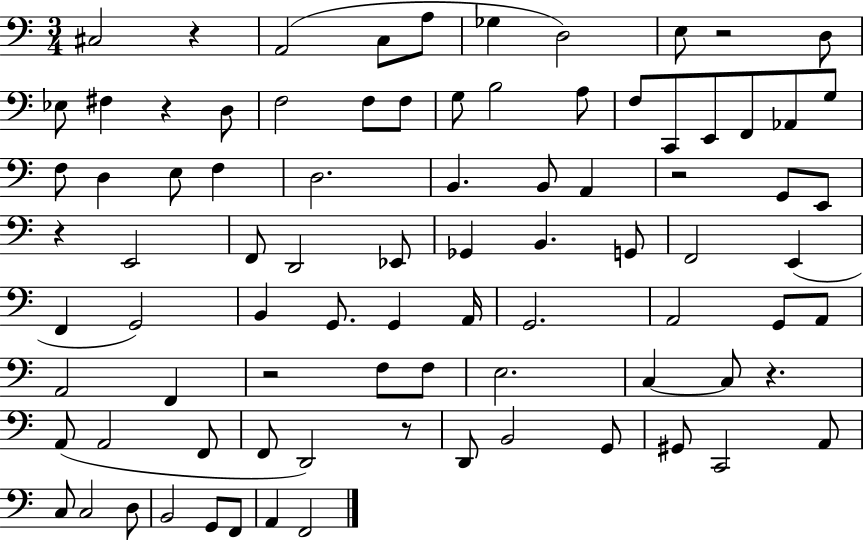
X:1
T:
M:3/4
L:1/8
K:C clef=bass
^C,4 z2 | (A,,4 C, A, | _G,2 D,4) | E, z4 D, |
_E, ^F,2 z2 D, | F,4 F, F, | G, B,4 A, | F, C,, E,, F,, _A,, G, |
F, D,2 E, F,2 | D,6 | B,,3 B,, A,,2 | z4 G,, E,, |
z2 E,,4 | F,, D,,4 _E,, | _G,,2 B,,3 =G,, | F,,4 (E,,2 |
F,,2 G,,4) | B,,2 G,,3/2 G,,2 A,,/2 | G,,6 | A,,4 G,, A,, |
A,,4 F,,2 | z4 F, F, | E,6 | C,2- C, z3 |
(A,, A,,4 F,, | F,, D,,4) z | D,, B,,4 G,, | ^G,, C,,4 A,, |
C, C,4 D, | B,,4 G,, F,, | A,,2 F,,4 |]